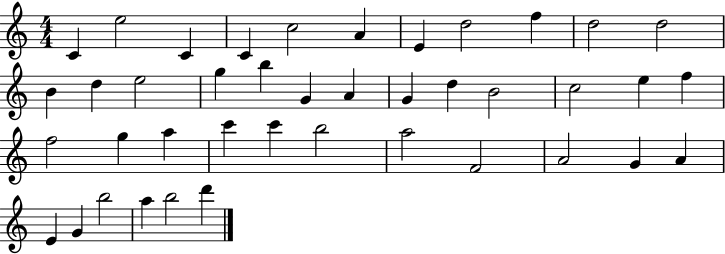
C4/q E5/h C4/q C4/q C5/h A4/q E4/q D5/h F5/q D5/h D5/h B4/q D5/q E5/h G5/q B5/q G4/q A4/q G4/q D5/q B4/h C5/h E5/q F5/q F5/h G5/q A5/q C6/q C6/q B5/h A5/h F4/h A4/h G4/q A4/q E4/q G4/q B5/h A5/q B5/h D6/q